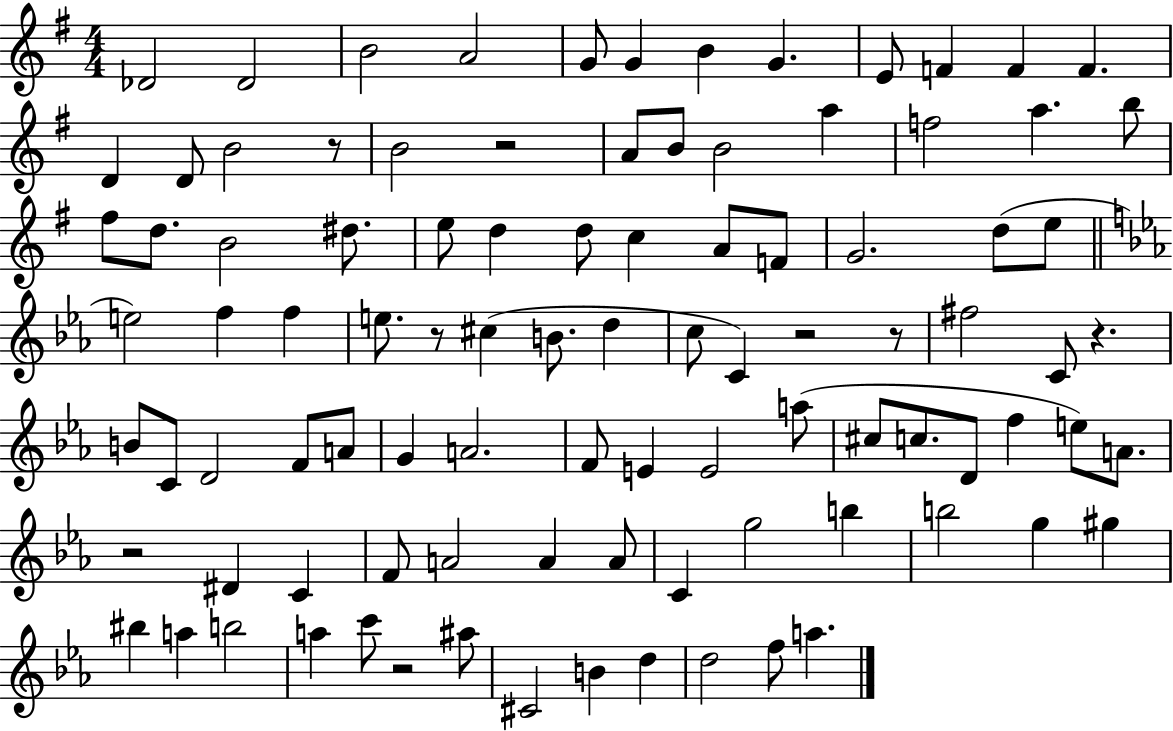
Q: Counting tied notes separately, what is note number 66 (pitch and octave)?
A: C4